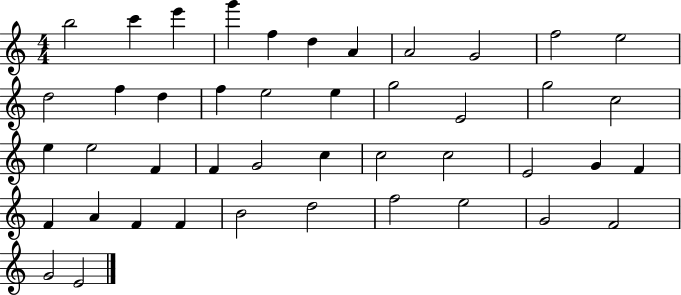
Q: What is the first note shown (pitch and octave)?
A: B5